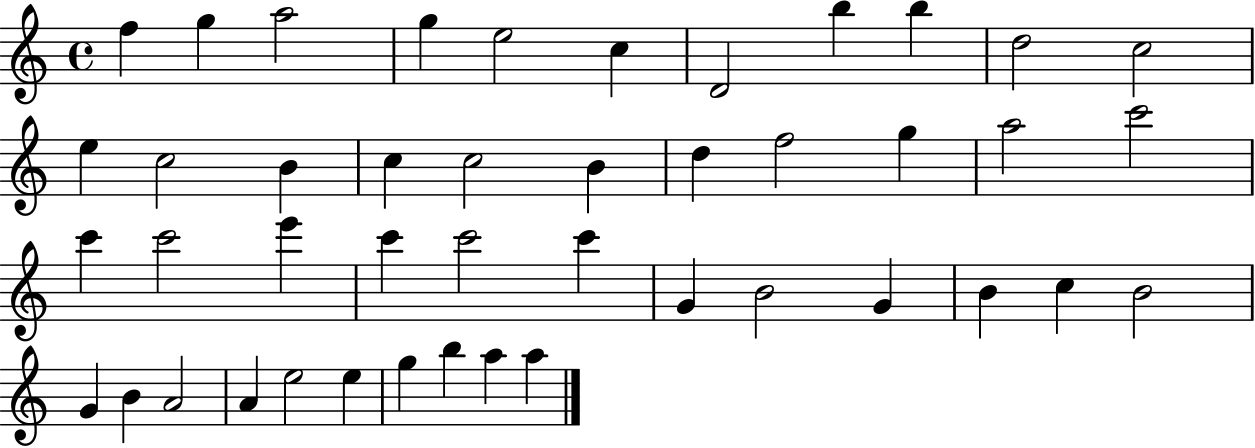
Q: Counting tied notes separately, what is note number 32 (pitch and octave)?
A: B4